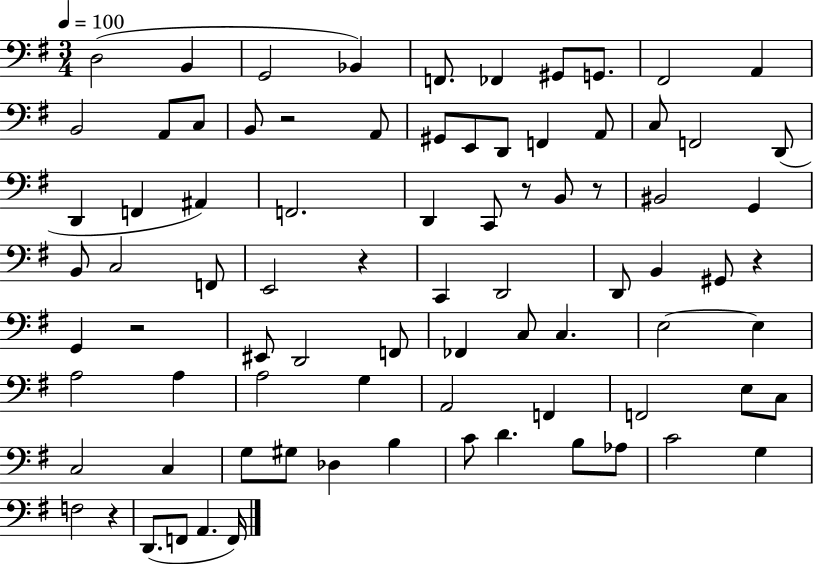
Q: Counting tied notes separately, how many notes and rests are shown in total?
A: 83